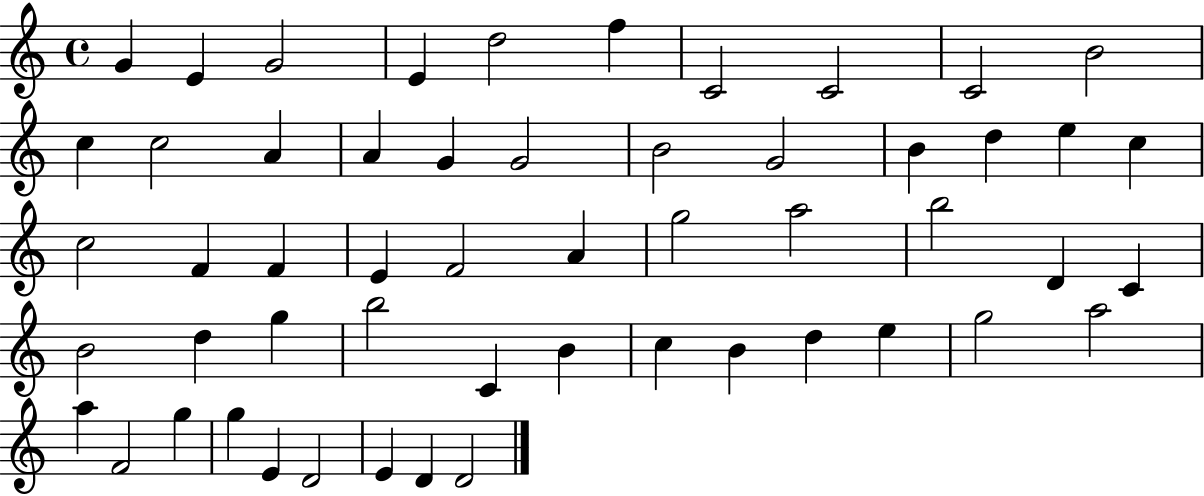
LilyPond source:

{
  \clef treble
  \time 4/4
  \defaultTimeSignature
  \key c \major
  g'4 e'4 g'2 | e'4 d''2 f''4 | c'2 c'2 | c'2 b'2 | \break c''4 c''2 a'4 | a'4 g'4 g'2 | b'2 g'2 | b'4 d''4 e''4 c''4 | \break c''2 f'4 f'4 | e'4 f'2 a'4 | g''2 a''2 | b''2 d'4 c'4 | \break b'2 d''4 g''4 | b''2 c'4 b'4 | c''4 b'4 d''4 e''4 | g''2 a''2 | \break a''4 f'2 g''4 | g''4 e'4 d'2 | e'4 d'4 d'2 | \bar "|."
}